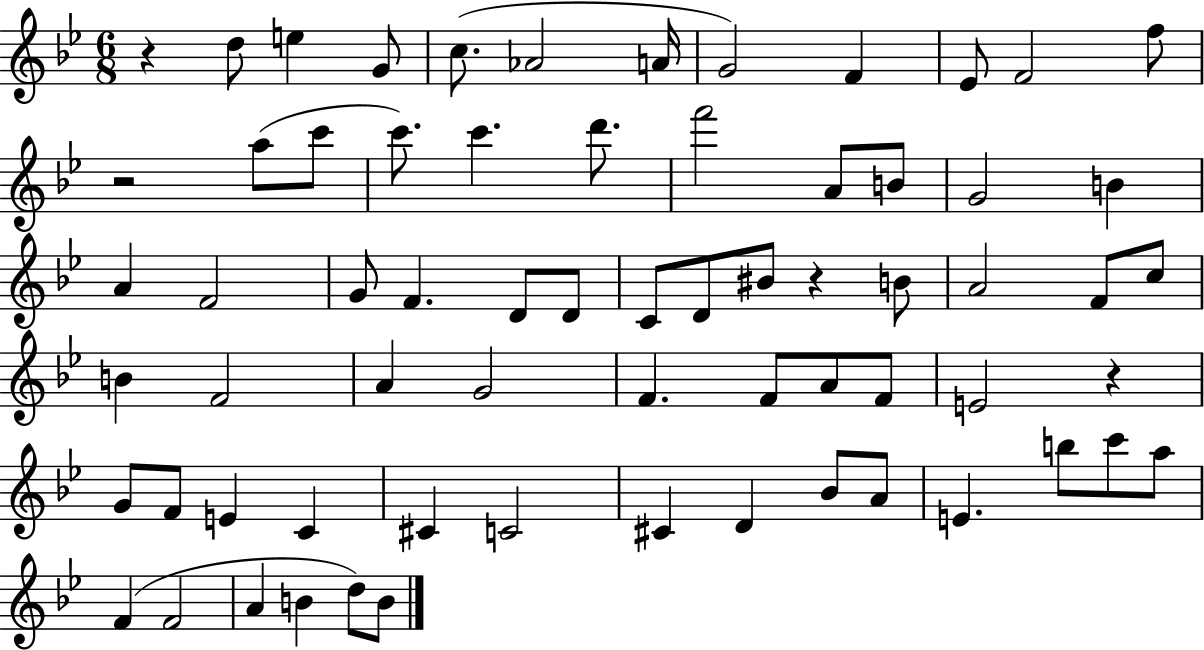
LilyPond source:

{
  \clef treble
  \numericTimeSignature
  \time 6/8
  \key bes \major
  r4 d''8 e''4 g'8 | c''8.( aes'2 a'16 | g'2) f'4 | ees'8 f'2 f''8 | \break r2 a''8( c'''8 | c'''8.) c'''4. d'''8. | f'''2 a'8 b'8 | g'2 b'4 | \break a'4 f'2 | g'8 f'4. d'8 d'8 | c'8 d'8 bis'8 r4 b'8 | a'2 f'8 c''8 | \break b'4 f'2 | a'4 g'2 | f'4. f'8 a'8 f'8 | e'2 r4 | \break g'8 f'8 e'4 c'4 | cis'4 c'2 | cis'4 d'4 bes'8 a'8 | e'4. b''8 c'''8 a''8 | \break f'4( f'2 | a'4 b'4 d''8) b'8 | \bar "|."
}